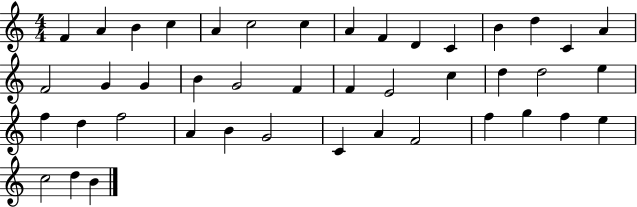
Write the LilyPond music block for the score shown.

{
  \clef treble
  \numericTimeSignature
  \time 4/4
  \key c \major
  f'4 a'4 b'4 c''4 | a'4 c''2 c''4 | a'4 f'4 d'4 c'4 | b'4 d''4 c'4 a'4 | \break f'2 g'4 g'4 | b'4 g'2 f'4 | f'4 e'2 c''4 | d''4 d''2 e''4 | \break f''4 d''4 f''2 | a'4 b'4 g'2 | c'4 a'4 f'2 | f''4 g''4 f''4 e''4 | \break c''2 d''4 b'4 | \bar "|."
}